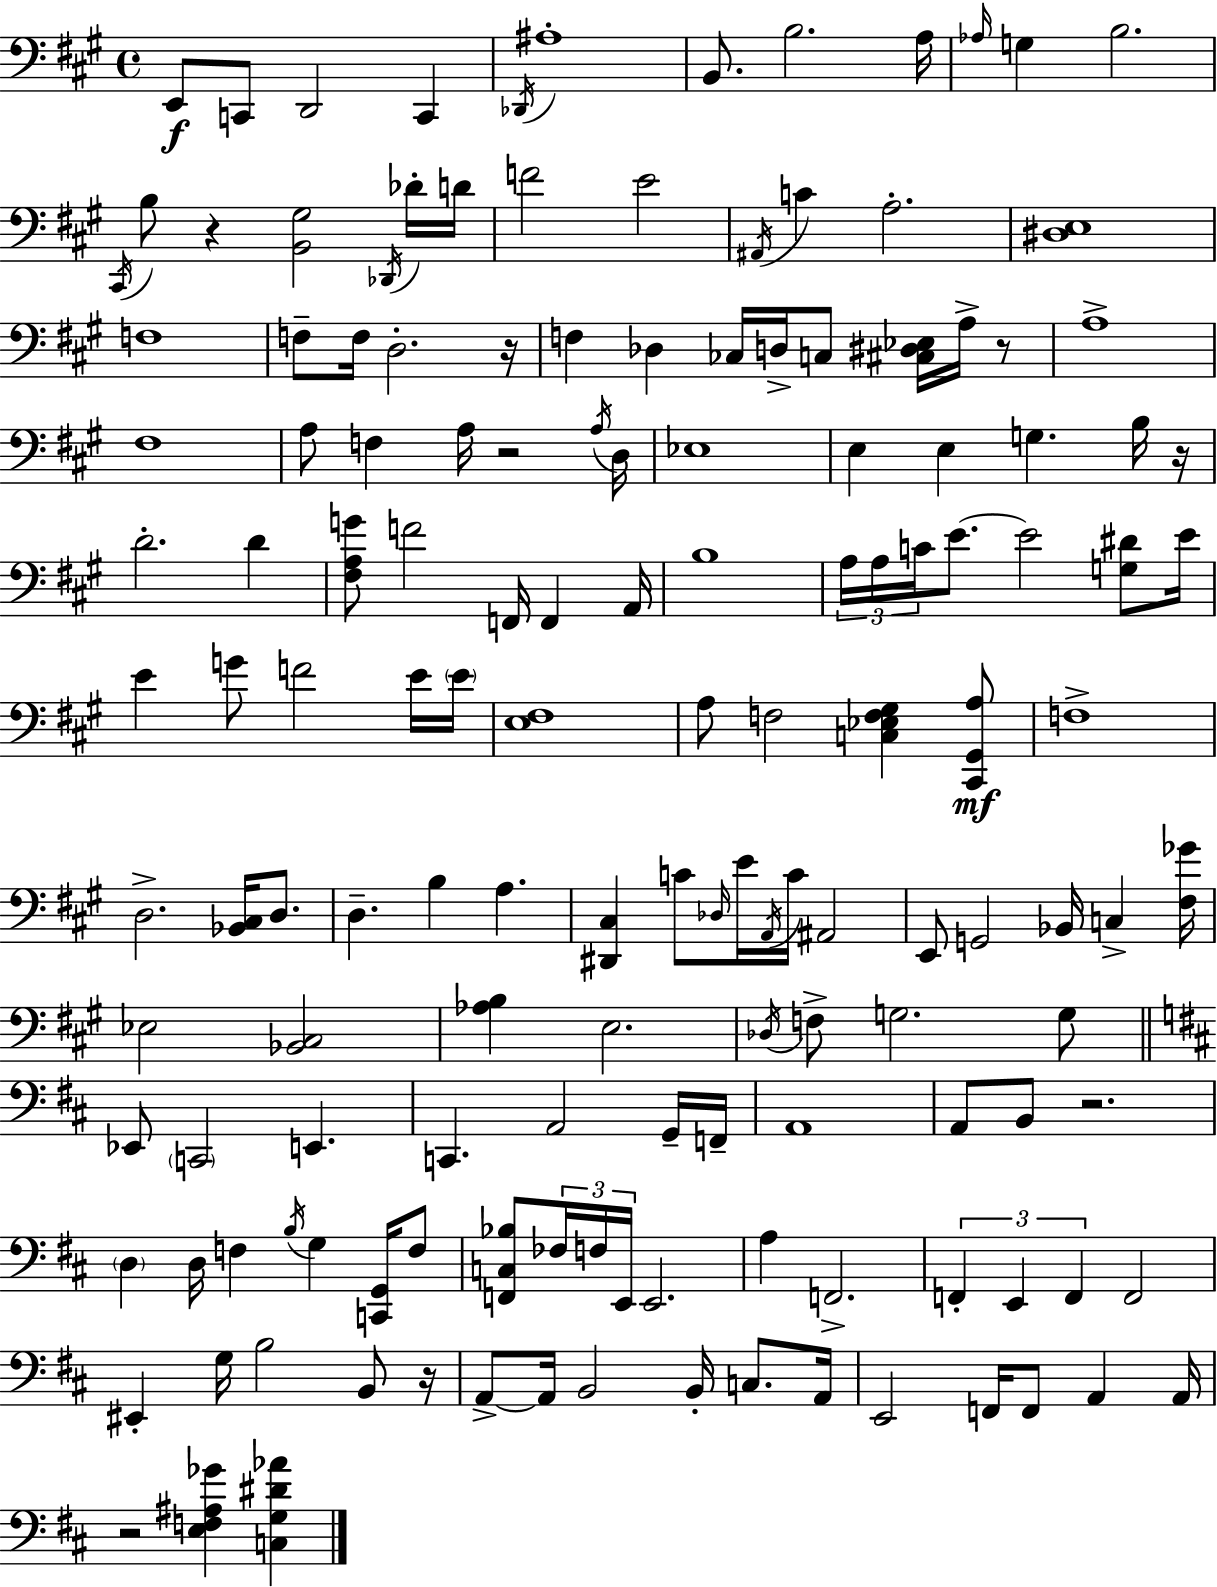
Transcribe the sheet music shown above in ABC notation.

X:1
T:
M:C
L:1/8
K:A clef=bass
!f!E,, =C,, D,,4 =C,,2 | {/_D,,/2} .^A,8 | B,,3/2 B,6 A,/2 | {_A,/2} =G,2 B,6 |
{/C,,/2} B, z2 [B,,G,]4 {/_D,,/2} ._D/2 =D/2 | =F4 E4 | {/^A,,/2} =C2 .=A,6 | [^D,E,]8 |
=F,8 | !tenuto!=F, =F,/2 .D,6 z/2 | =F,2 _D,2 _C,/2 !accent!=D,/2 =C, [^C,^D,_E,]/2 !accent!A,/2 z | !accent!A,8 |
F,8 | A, =F,2 A,/2 z4 {/A,/2} D,/2 | _E,8 | E,2 E,2 =G,3 B,/2 z/2 |
.D6 D2 | [F,A,=G] =F4 =F,,/2 =F,,2 A,,/2 | B,8 | (3A,/2 A,/2 =C/2 E3/2- E4 [=G,^D] E/2 |
E2 =G =F4 E/2 E/2 | [E,F,]8 | A, =F,4 [=C,_E,=F,G,]2 !mf![^C,,G,,A,] | !accent!=F,8 |
!accent!D,6 [_B,,C,]/2 D,3/2 | !tenuto!D,3 B,2 A,3 | [^D,,C,]2 =C {_D,/2} E/2 {/A,,/2} =C/2 ^A,,4 | E,, =G,,4 _B,,/2 !accent!=C,2 [F,_G]/2 |
_E,4 [_B,,C,]4 | [_A,B,]2 E,6 | {/_D,/2} !accent!=F, =G,6 =G, ||
K:D clef=bass
_E,, =C,,4 =E,,3 | =C,,3 A,,4 !tenuto!G,,/2 !tenuto!=F,,/2 | A,,8 | A,, B,, z6 |
D,2 D,/2 =F,2 {/B,/2} G,2 [=C,,G,,]/2 =F, | [=F,,=C,_B,] (3_F,/2 =F,/2 E,,/2 E,,6 | A,2 !accent!=F,,6 | (3.=F,,2 E,,2 =F,,2 =F,,4 |
.^E,,2 G,/2 B,4 B,, z/2 | !accent!A,,- A,,/2 B,,4 .B,,/2 =C,3/2 A,,/2 | E,,4 =F,,/2 =F,, A,,2 A,,/2 | z4 [E,=F,^A,_G]2 [=C,=G,^D_A]2 |]